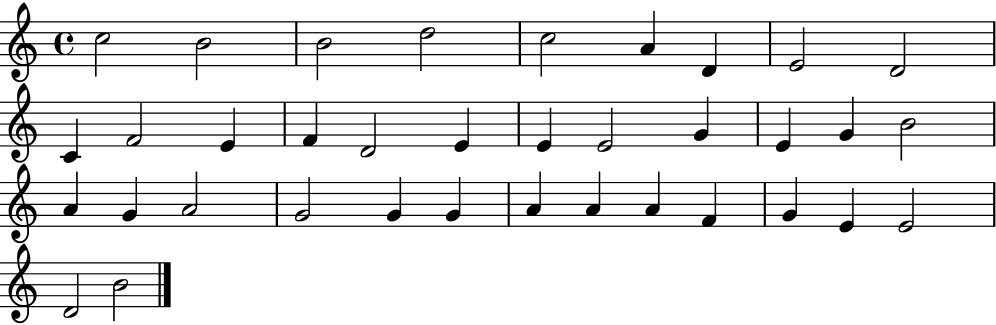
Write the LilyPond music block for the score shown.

{
  \clef treble
  \time 4/4
  \defaultTimeSignature
  \key c \major
  c''2 b'2 | b'2 d''2 | c''2 a'4 d'4 | e'2 d'2 | \break c'4 f'2 e'4 | f'4 d'2 e'4 | e'4 e'2 g'4 | e'4 g'4 b'2 | \break a'4 g'4 a'2 | g'2 g'4 g'4 | a'4 a'4 a'4 f'4 | g'4 e'4 e'2 | \break d'2 b'2 | \bar "|."
}